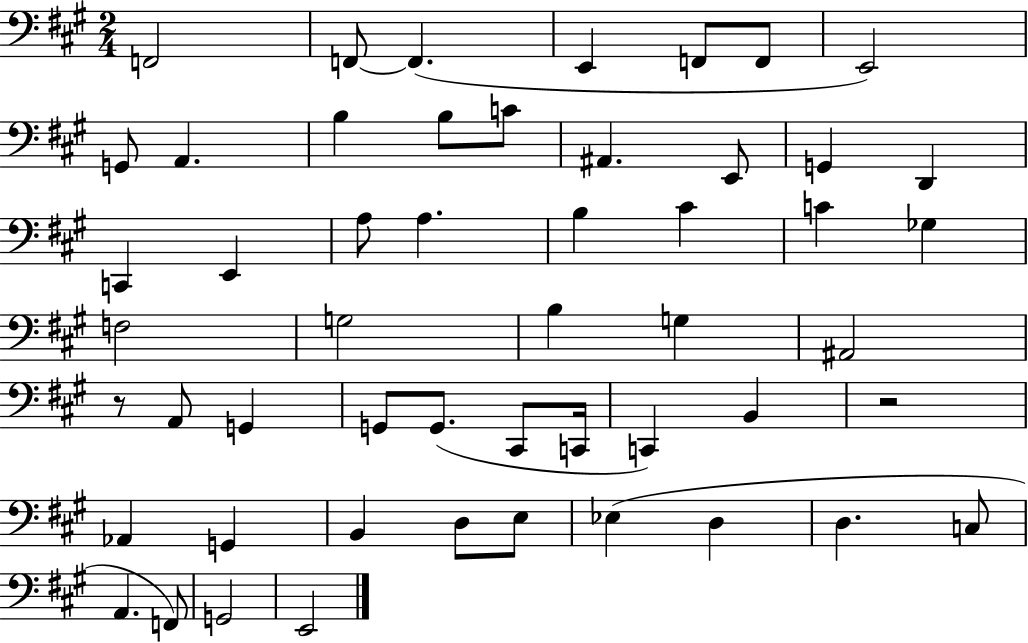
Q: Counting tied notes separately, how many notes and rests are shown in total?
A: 52